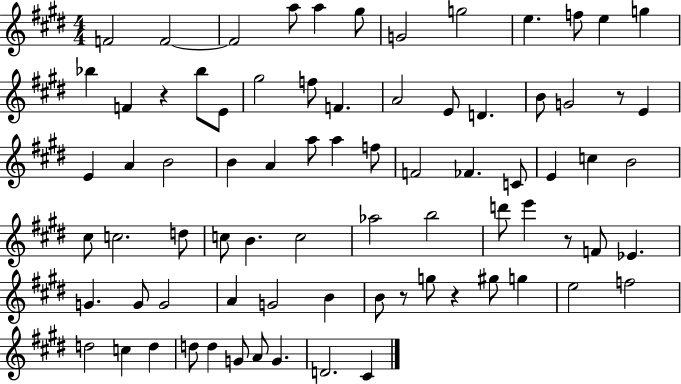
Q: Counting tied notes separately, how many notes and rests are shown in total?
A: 78